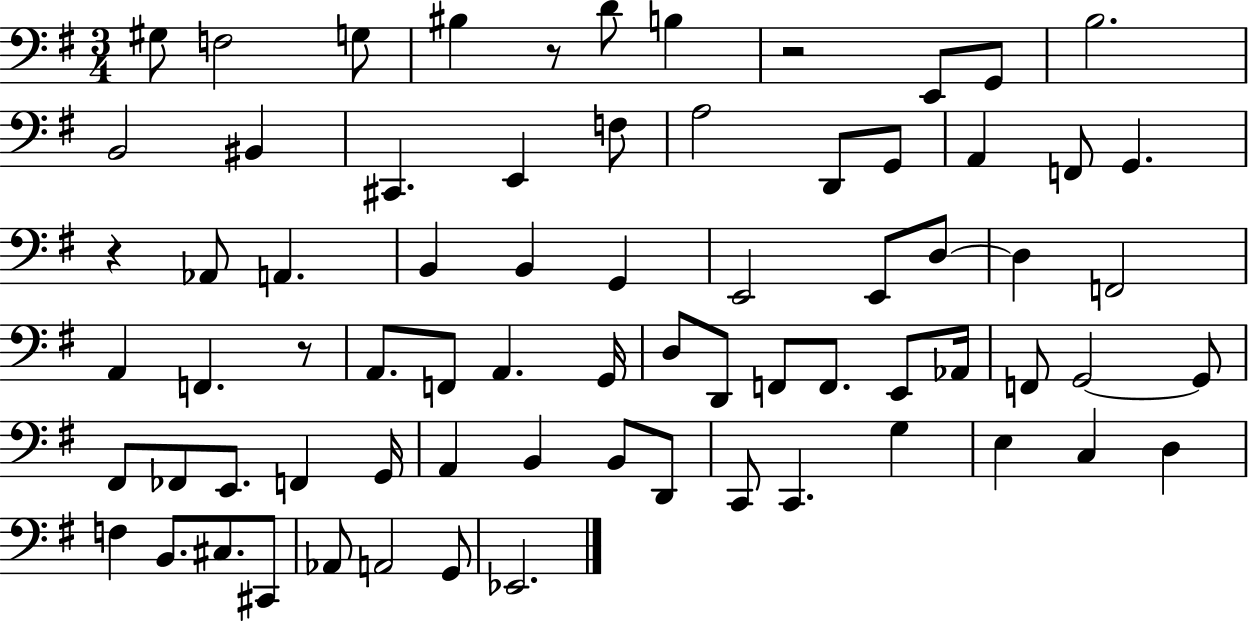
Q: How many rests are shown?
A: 4